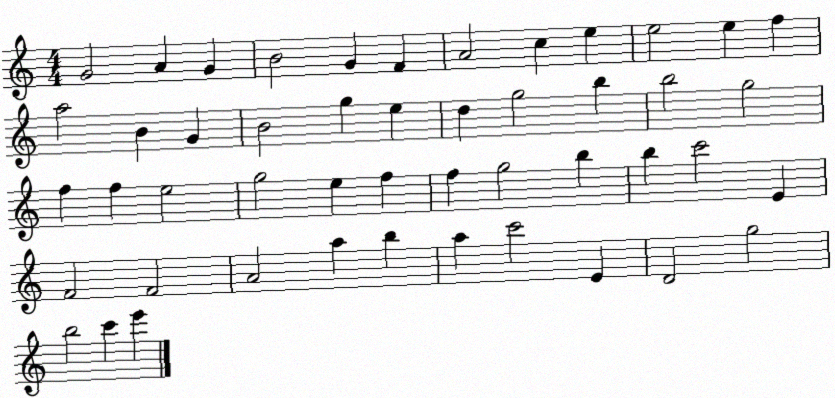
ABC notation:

X:1
T:
M:4/4
L:1/8
K:C
G4 A2 G2 | B4 G2 F2 | A4 c2 e2 | e4 e2 f2 |
a4 B2 G2 | B4 g2 e2 | d2 g4 b2 | b4 g4 |
f2 f2 e4 | g4 e2 f2 | f2 g4 b2 | b2 c'4 E2 |
F4 F4 | A4 a2 b2 | a2 c'4 E2 | D4 g4 |
b4 c'2 e'2 |]